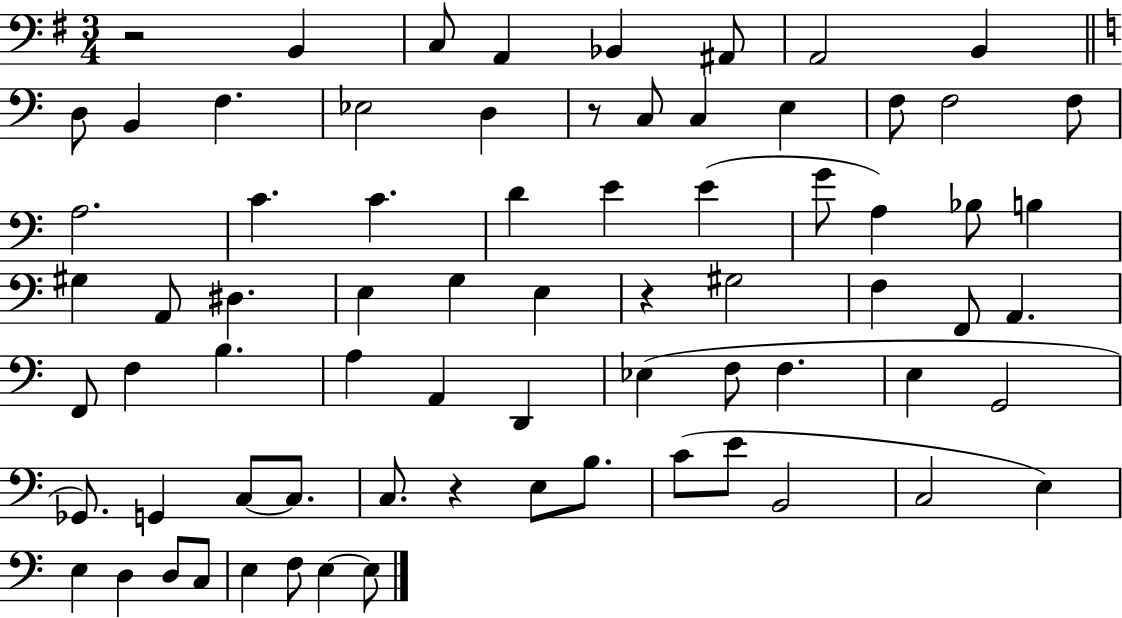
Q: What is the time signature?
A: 3/4